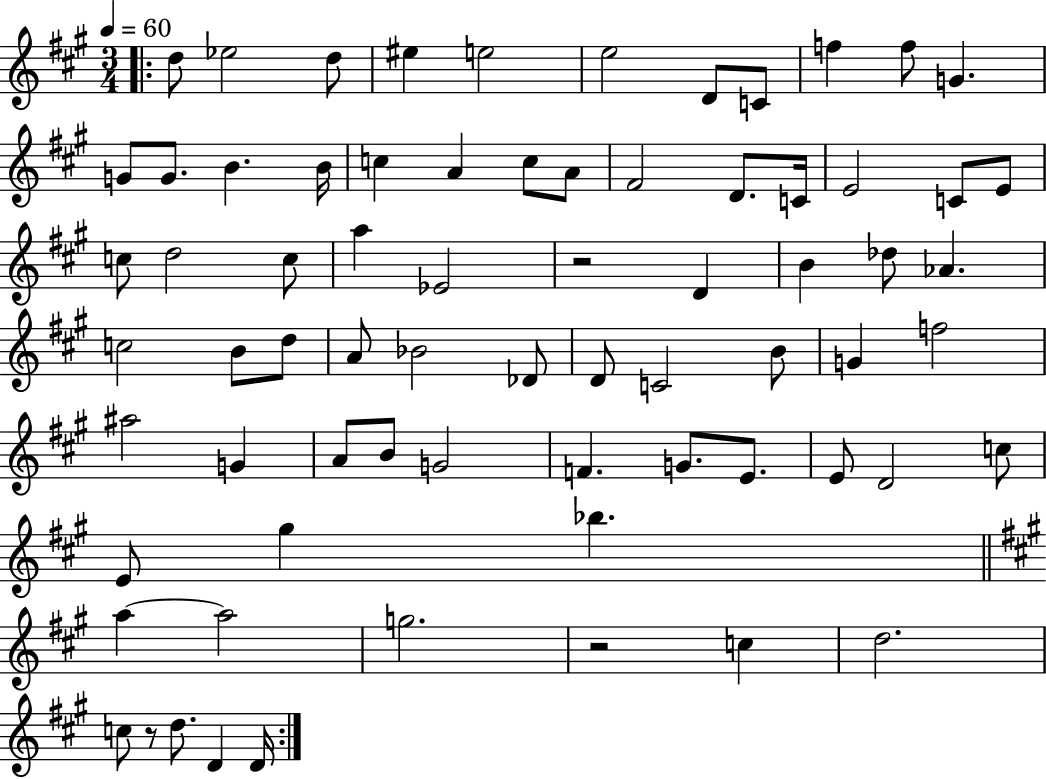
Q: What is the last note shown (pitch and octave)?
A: D4